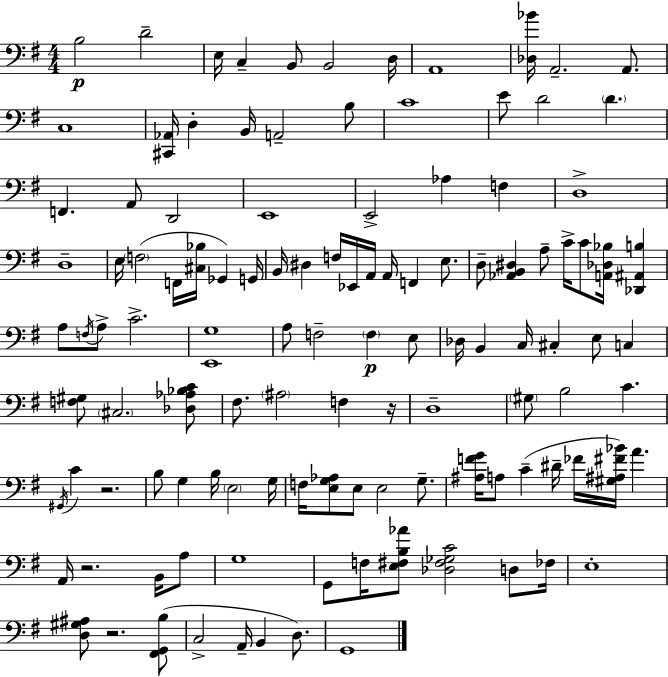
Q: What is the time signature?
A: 4/4